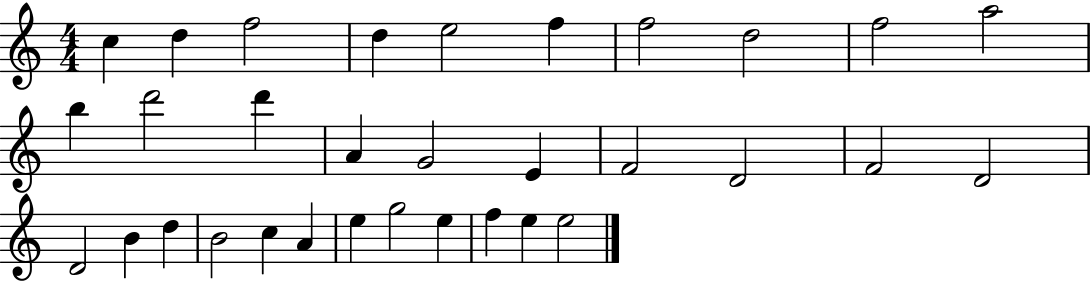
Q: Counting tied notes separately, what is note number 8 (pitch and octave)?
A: D5